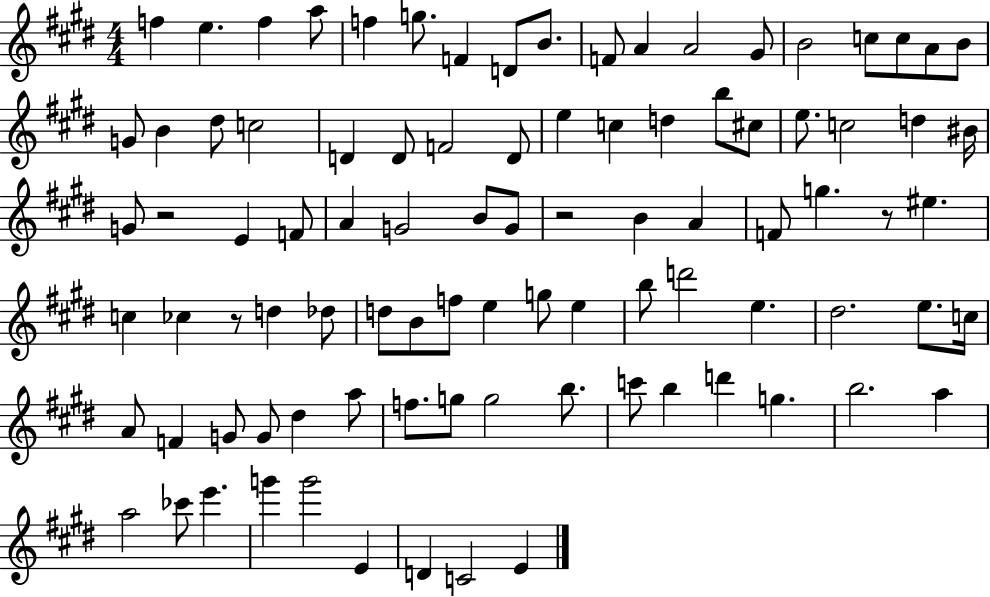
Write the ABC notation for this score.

X:1
T:
M:4/4
L:1/8
K:E
=f2 e3 =f2 a | =f2 =g3/2 =F2 =D B3/2 | =F A2 A4 G | B4 =c =c A B |
=G B2 d =c4 | =D2 =D =F4 =D | e2 =c2 =d2 b ^c | e3/2 =c4 =d2 ^B/2 |
=G z4 E2 =F | A2 =G4 B =G | z4 B2 A2 | =F =g3 z ^e3 |
=c2 _c2 z =d2 _d | =d B =f e2 =g e2 | b =d'4 e3 | d6 e3/2 =c/2 |
A =F2 =G =G d2 a | =f3/2 =g =g4 b3/2 | =c' b2 =d'2 =g3 | b6 a2 |
a4 _c' e'3 | =g'2 =g'4 E2 | =D2 =C4 E2 |]